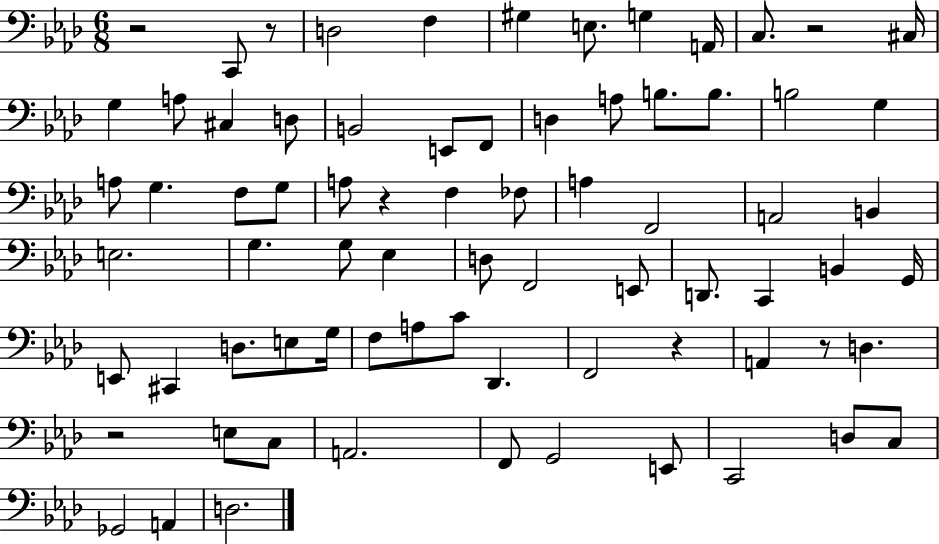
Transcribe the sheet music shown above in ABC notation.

X:1
T:
M:6/8
L:1/8
K:Ab clef=bass
z4 C,, z | =D,4 F,2 | ^G,2 =E,3/2 =G,2 =A,,/2 | C,3/2 z4 ^C,/2 |
G,2 =A, ^C,2 =D, | =B,,4 =E,, F,, | =D,2 =A, =B,3/2 =B,3/2 | =B,4 G,2 |
=A, G,3 F, G, | =A, z2 F,2 _F, | =A,2 F,,4 | =A,,4 =B,,2 |
=E,6 | G,3 G, E,2 | =D, F,,4 =E,, | =D,,3/2 C,,2 =B,,2 G,,/2 |
=E,, ^C,,2 =D,3/2 =E, G,/2 | F, =A, C D,,3 | F,,4 z2 | =A,,2 z =D,3 |
z4 =E, C, | =A,,6 | F,, G,,4 =E,, | C,,4 =D, C, |
_G,,4 =A,,2 | =D,6 |]